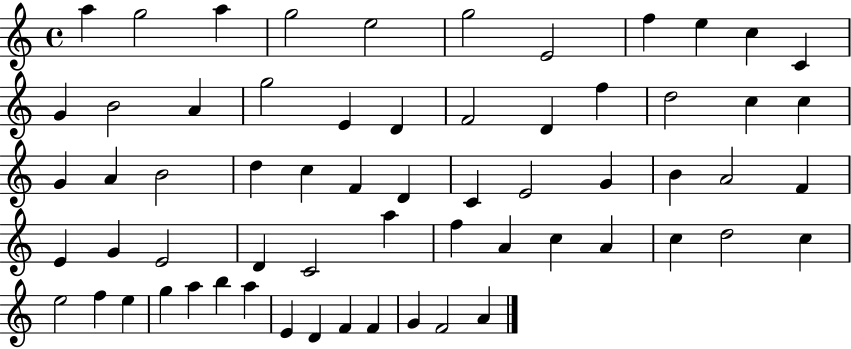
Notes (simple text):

A5/q G5/h A5/q G5/h E5/h G5/h E4/h F5/q E5/q C5/q C4/q G4/q B4/h A4/q G5/h E4/q D4/q F4/h D4/q F5/q D5/h C5/q C5/q G4/q A4/q B4/h D5/q C5/q F4/q D4/q C4/q E4/h G4/q B4/q A4/h F4/q E4/q G4/q E4/h D4/q C4/h A5/q F5/q A4/q C5/q A4/q C5/q D5/h C5/q E5/h F5/q E5/q G5/q A5/q B5/q A5/q E4/q D4/q F4/q F4/q G4/q F4/h A4/q